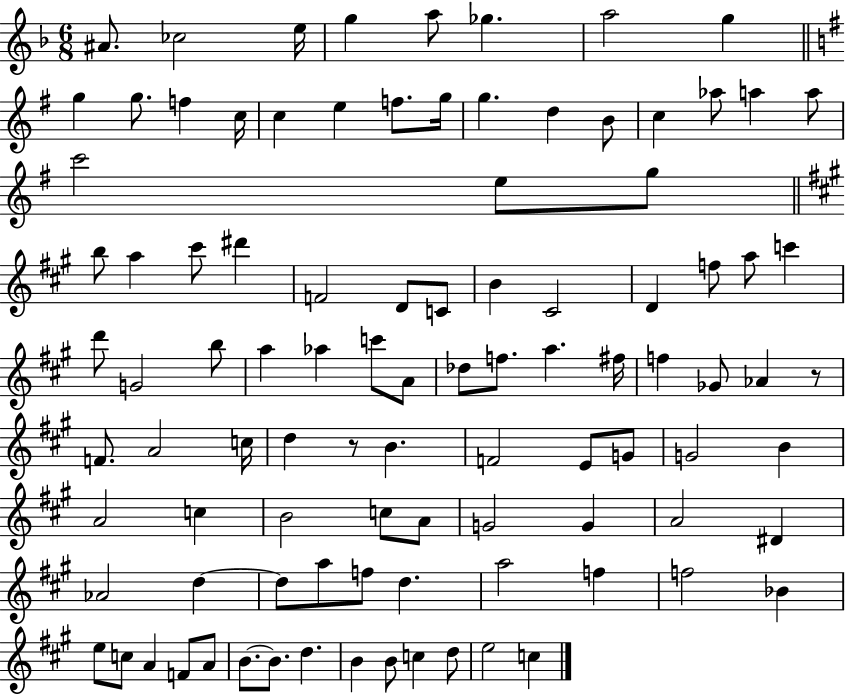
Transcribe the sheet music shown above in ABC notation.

X:1
T:
M:6/8
L:1/8
K:F
^A3/2 _c4 e/2 | g2 a _g3 | a4 g2 ||
K:G
g2 g3/2 =f2 c/2 | c2 e2 =f3/2 g/2 | g3 d2 B | c2 _a =a2 =a |
c'4 e g ||
K:A
b a2 c' ^d'2 | =F4 D =C | B2 C4 | D2 =f a =c'2 |
d' =G4 b | a2 _a2 =c' =A | _d =f3/2 a3 ^f/2 | =f2 _G _A2 z |
=F3/2 A4 =c/2 | d2 z B3 | =F4 E =G | =G4 B2 |
A4 =c2 | B4 =c A | =G4 =G2 | A4 ^D2 |
_A4 d2- | d a =f d3 | a4 =f2 | =f4 _B2 |
e =c A2 =F A | B3/2- B3/2 d3 | B2 B =c2 d | e4 =c2 |]